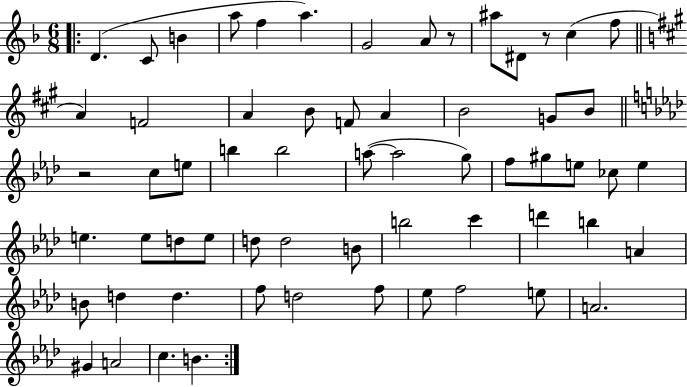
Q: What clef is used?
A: treble